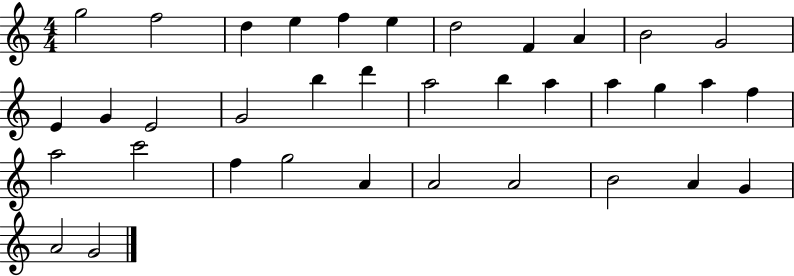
{
  \clef treble
  \numericTimeSignature
  \time 4/4
  \key c \major
  g''2 f''2 | d''4 e''4 f''4 e''4 | d''2 f'4 a'4 | b'2 g'2 | \break e'4 g'4 e'2 | g'2 b''4 d'''4 | a''2 b''4 a''4 | a''4 g''4 a''4 f''4 | \break a''2 c'''2 | f''4 g''2 a'4 | a'2 a'2 | b'2 a'4 g'4 | \break a'2 g'2 | \bar "|."
}